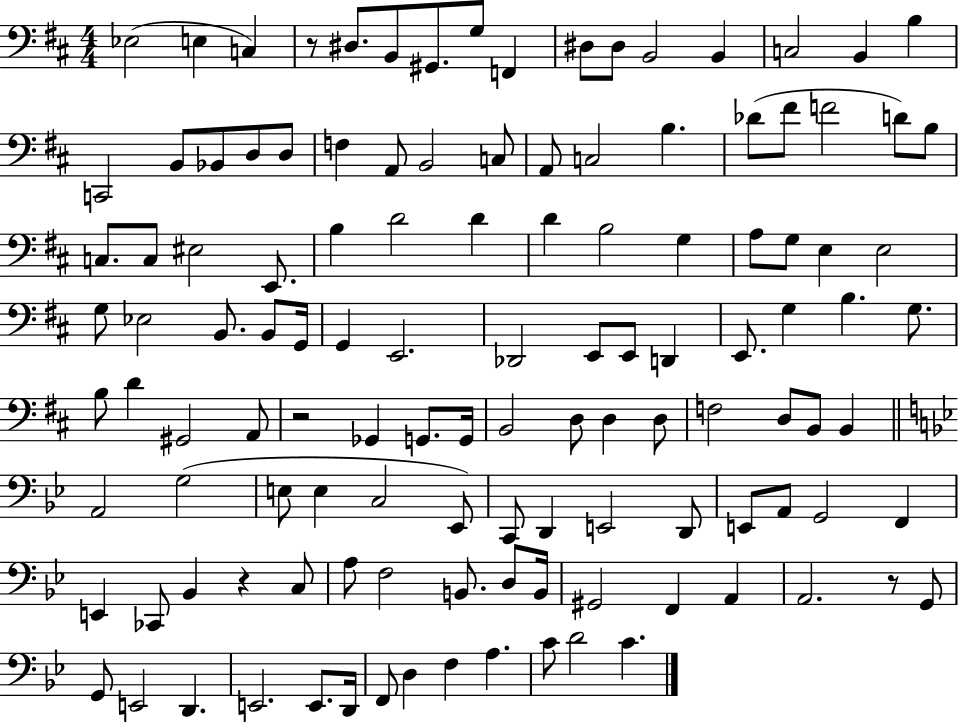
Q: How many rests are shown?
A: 4